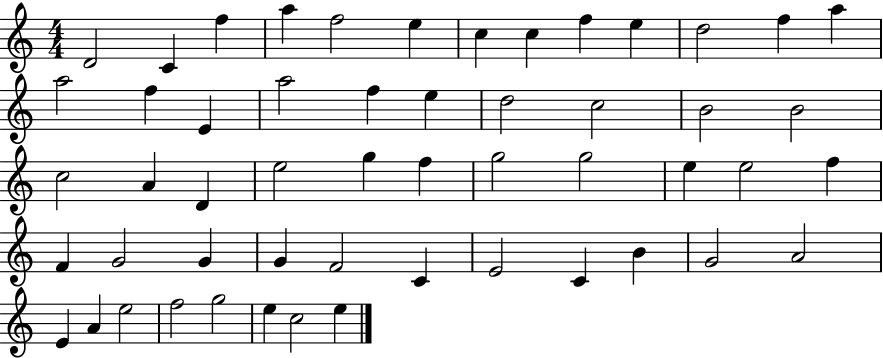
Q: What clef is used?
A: treble